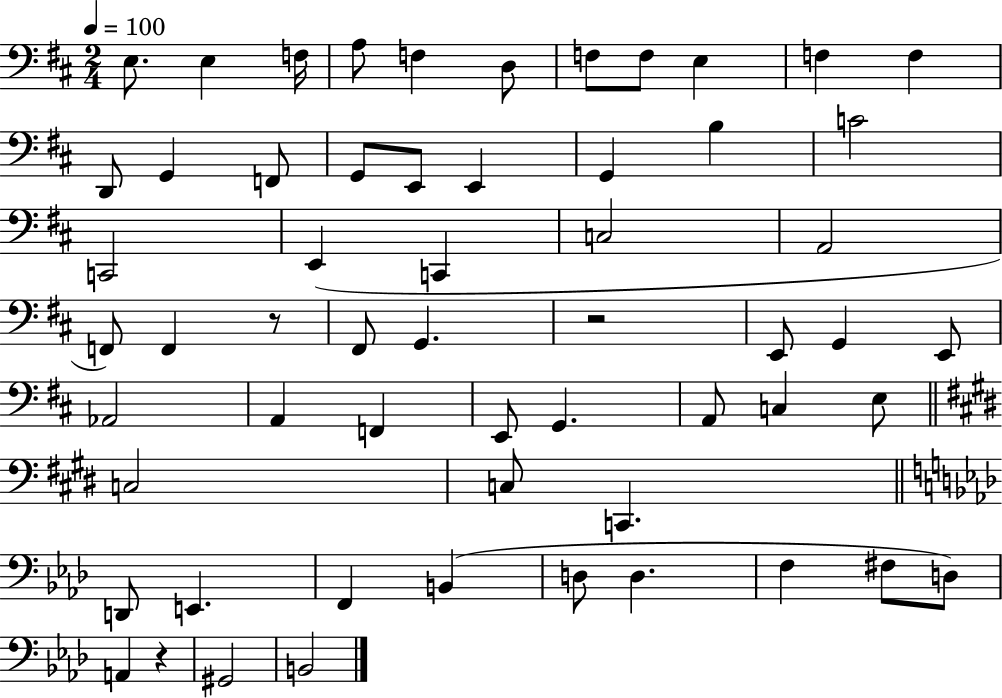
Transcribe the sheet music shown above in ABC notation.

X:1
T:
M:2/4
L:1/8
Q:1/4=100
K:D clef=bass
E,3/2 E,2 =F,/2 | A, =F,2 D, | =F, =F, E,2 | =F,2 =F,2 |
D,, G,,2 =F,, | G,, E,, E,,2 | G,,2 B,2 | =C4 |
=C,,4 | (E,,2 =C,,2 | =C,4 | A,,4 |
=F,,) =F,,2 z | F,, G,,3 | z4 | E,, G,,2 E,, |
_A,,4 | A,,2 =F,,2 | E,, G,,3 | A,, =C,2 E, ||
K:E clef=bass
=C,4 | =C, =C,,3 ||
K:Ab clef=bass
=D,, =E,,3 | F,,2 (=B,,2 | =D, =D,3 | F,2 ^F, =D,) |
=A,,2 z2 | ^G,,4 | =B,,4 |]